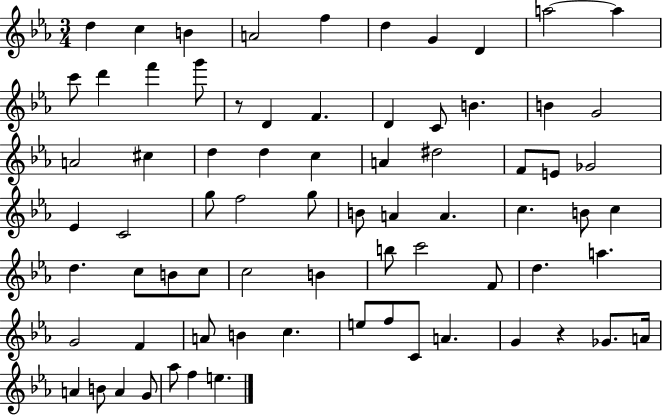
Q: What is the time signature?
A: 3/4